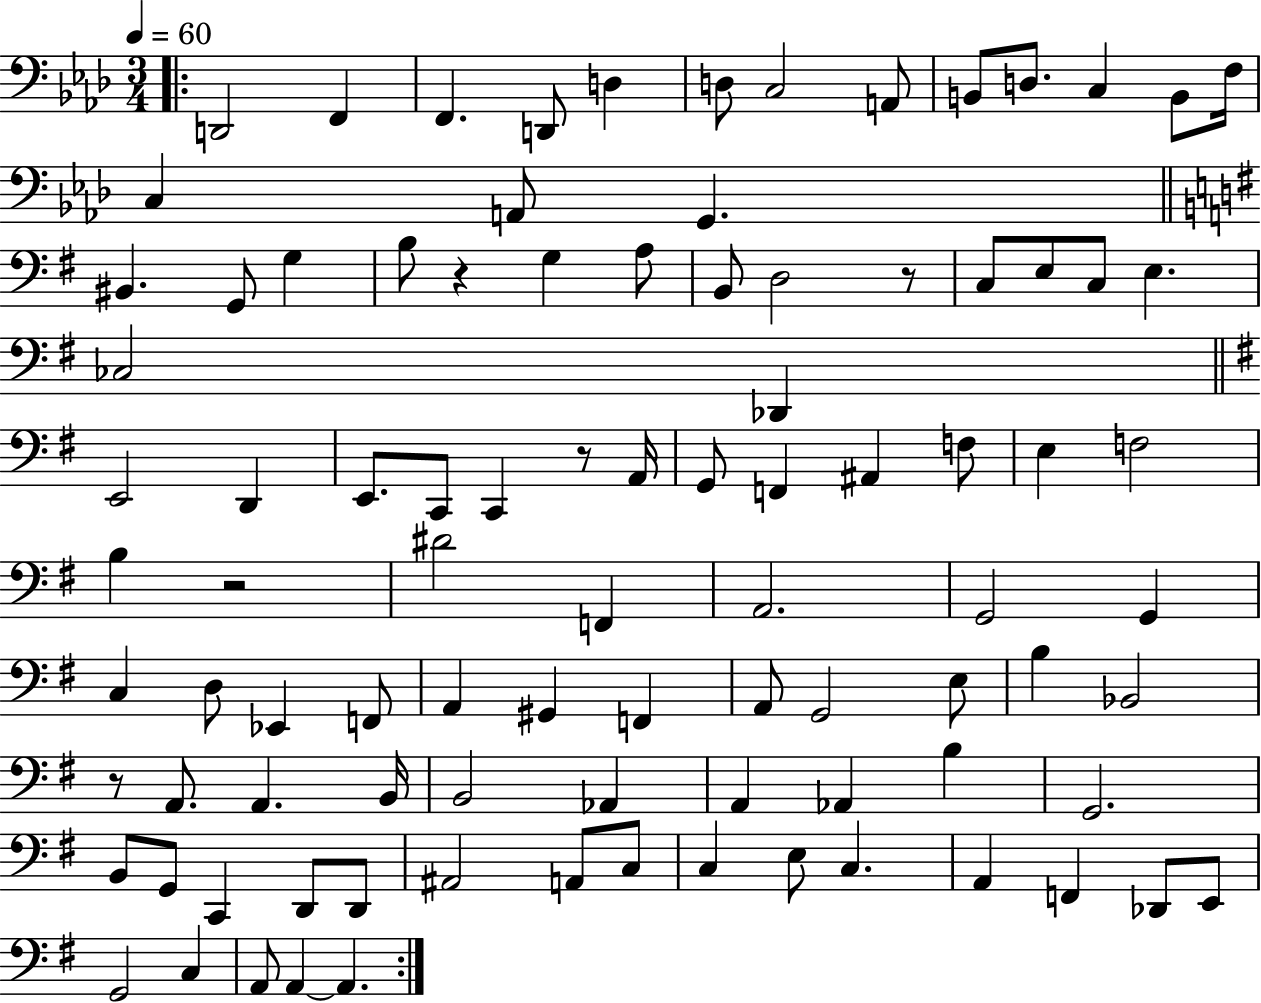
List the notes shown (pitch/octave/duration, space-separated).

D2/h F2/q F2/q. D2/e D3/q D3/e C3/h A2/e B2/e D3/e. C3/q B2/e F3/s C3/q A2/e G2/q. B#2/q. G2/e G3/q B3/e R/q G3/q A3/e B2/e D3/h R/e C3/e E3/e C3/e E3/q. Cb3/h Db2/q E2/h D2/q E2/e. C2/e C2/q R/e A2/s G2/e F2/q A#2/q F3/e E3/q F3/h B3/q R/h D#4/h F2/q A2/h. G2/h G2/q C3/q D3/e Eb2/q F2/e A2/q G#2/q F2/q A2/e G2/h E3/e B3/q Bb2/h R/e A2/e. A2/q. B2/s B2/h Ab2/q A2/q Ab2/q B3/q G2/h. B2/e G2/e C2/q D2/e D2/e A#2/h A2/e C3/e C3/q E3/e C3/q. A2/q F2/q Db2/e E2/e G2/h C3/q A2/e A2/q A2/q.